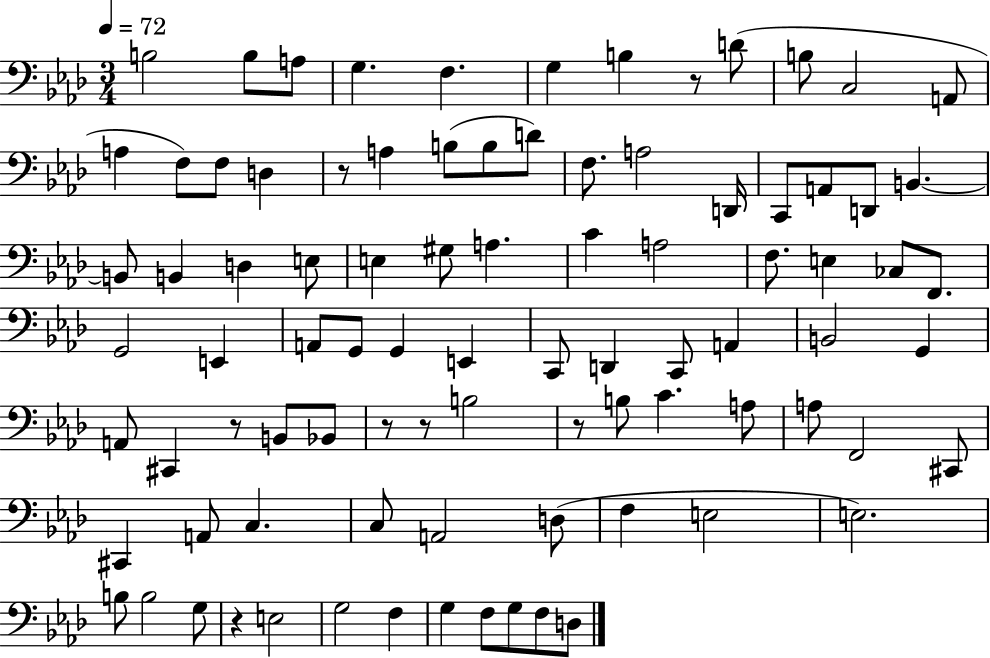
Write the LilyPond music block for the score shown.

{
  \clef bass
  \numericTimeSignature
  \time 3/4
  \key aes \major
  \tempo 4 = 72
  b2 b8 a8 | g4. f4. | g4 b4 r8 d'8( | b8 c2 a,8 | \break a4 f8) f8 d4 | r8 a4 b8( b8 d'8) | f8. a2 d,16 | c,8 a,8 d,8 b,4.~ | \break b,8 b,4 d4 e8 | e4 gis8 a4. | c'4 a2 | f8. e4 ces8 f,8. | \break g,2 e,4 | a,8 g,8 g,4 e,4 | c,8 d,4 c,8 a,4 | b,2 g,4 | \break a,8 cis,4 r8 b,8 bes,8 | r8 r8 b2 | r8 b8 c'4. a8 | a8 f,2 cis,8 | \break cis,4 a,8 c4. | c8 a,2 d8( | f4 e2 | e2.) | \break b8 b2 g8 | r4 e2 | g2 f4 | g4 f8 g8 f8 d8 | \break \bar "|."
}